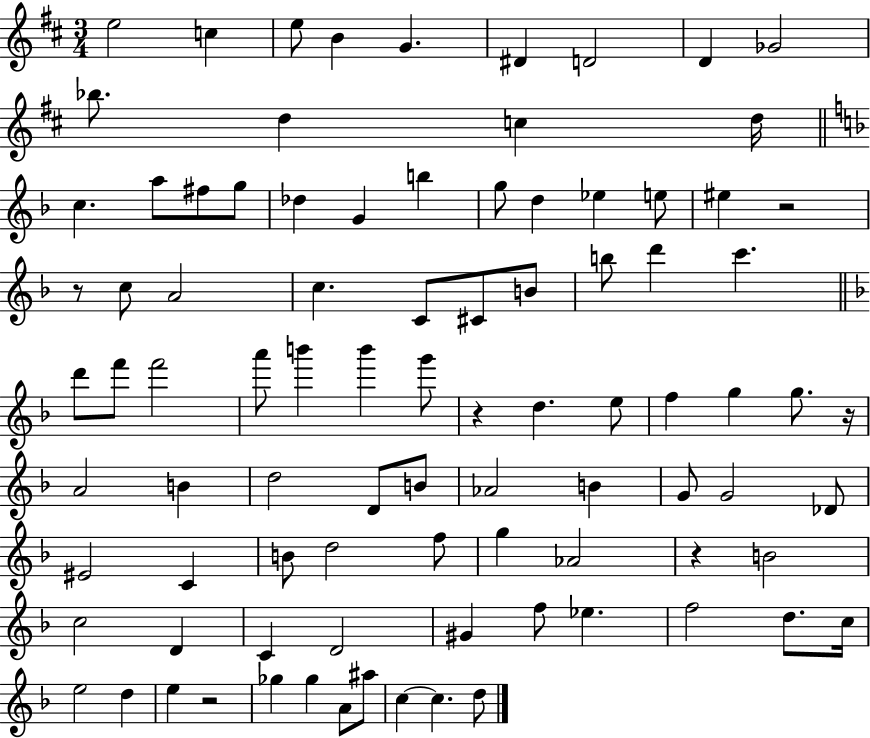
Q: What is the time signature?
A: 3/4